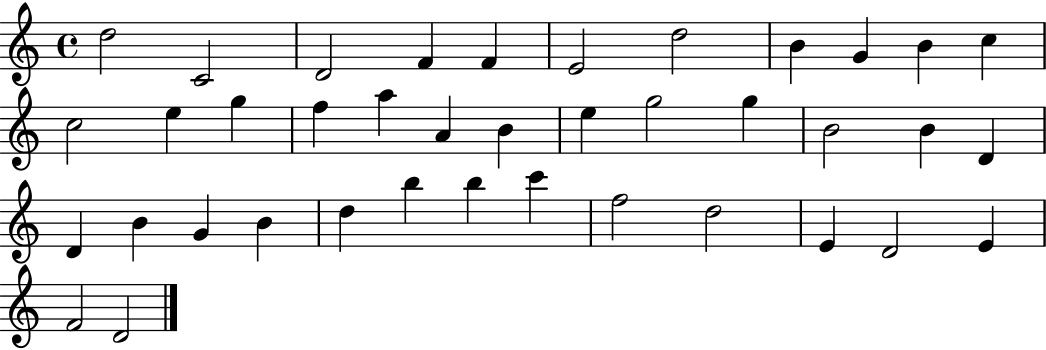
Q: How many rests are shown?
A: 0